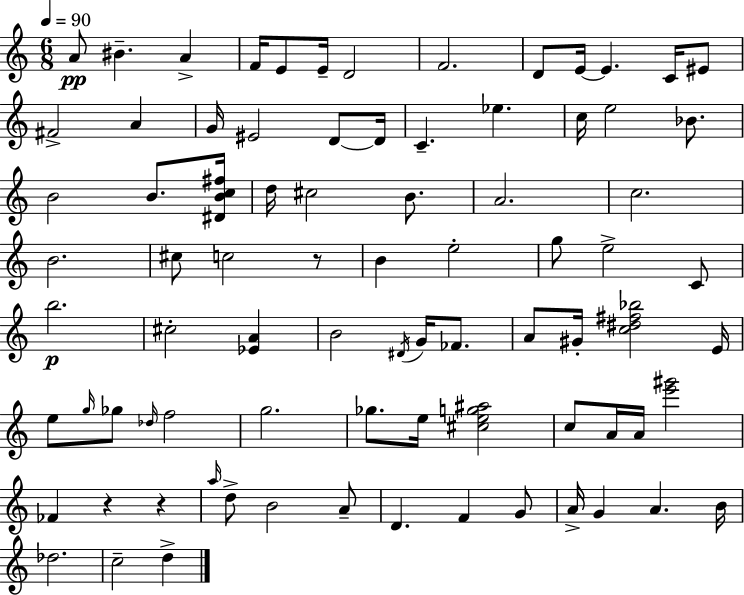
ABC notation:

X:1
T:
M:6/8
L:1/8
Q:1/4=90
K:Am
!pp!A !tenuto!^B3 !accent!A2 | F/2 E !tenuto!E/2 D4 | F6 | D E/2- E3 C/2 ^E |
!accent!^F4 A2 | G/2 ^E4 D- D/2 | !tenuto!C3 _e3 | c/2 e4 _B3/2 |
B4 B3/2 [^DBc^f]/2 | d/2 ^c4 B3/2 | A6 | c6 |
B6 | ^c =c4 z | B2 .e4 | g !accent!e4 C |
!p!b6 | .^c4 [_EA]2 | B4 {/^D/2} G/2 _F3/2 | A .^G/2 [c^d^f_b]4 E/2 |
e {g/2} _g {_d/2} f4 | g6 | _g3/2 e/2 [^ce=g^a]4 | c A/2 A/2 [e'^g']4 |
_F2 z2 z2 | {a/2} !accent!d B4 !tenuto!A | D3 F2 G | !accent!A/2 G2 A3 B/2 |
_d6 | !tenuto!c4 !accent!d2 |]